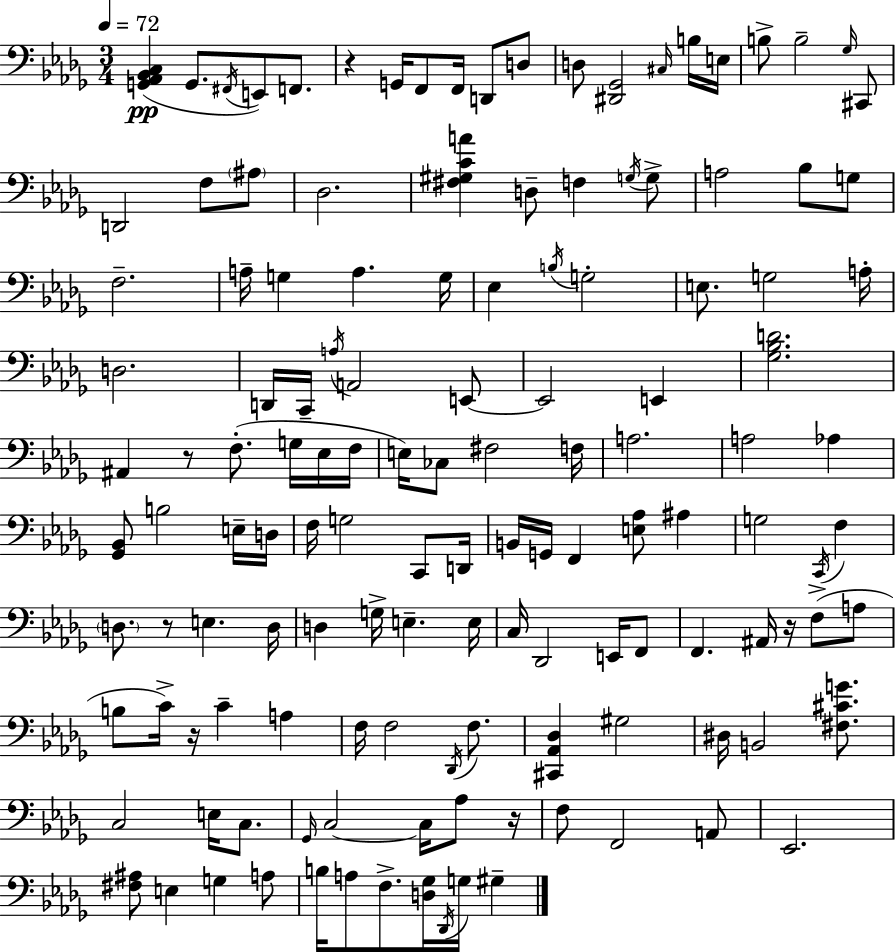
{
  \clef bass
  \numericTimeSignature
  \time 3/4
  \key bes \minor
  \tempo 4 = 72
  <g, aes, bes, c>4(\pp g,8. \acciaccatura { fis,16 }) e,8 f,8. | r4 g,16 f,8 f,16 d,8 d8 | d8 <dis, ges,>2 \grace { cis16 } b16 e16 | b8-> b2-- \grace { ges16 } cis,8 | \break d,2 f8 \parenthesize ais8 | des2. | <fis gis c' a'>4 d8-- f4 \acciaccatura { g16 } g8-> | a2 bes8 g8 | \break f2.-- | a16-- g4 a4. g16 | ees4 \acciaccatura { b16 } g2-. | e8. g2 a16-. | \break d2. | d,16 c,16-- \acciaccatura { a16 } a,2 e,8~ | e,2 e,4 | <ges bes d'>2. | \break ais,4 r8 f8.-.( g16 ees16 f16 | e16) ces8 fis2 f16 | a2. | a2 aes4 | \break <ges, bes,>8 b2 e16-- d16 | f16 g2 c,8 d,16 | b,16 g,16 f,4 <e aes>8 ais4 | g2 \acciaccatura { c,16 } f4 | \break \parenthesize d8. r8 e4. d16 | d4 g16-> e4.-- e16 | c16 des,2 e,16 f,8 | f,4. ais,16 r16 f8->( a8 | \break b8 c'16->) r16 c'4-- a4 | f16 f2 \acciaccatura { des,16 } f8. | <cis, aes, des>4 gis2 | dis16 b,2 <fis cis' g'>8. | \break c2 e16 c8. | \grace { ges,16 } c2~ c16 aes8 r16 | f8 f,2 a,8 | ees,2. | \break <fis ais>8 e4 g4 a8 | b16 a8 f8.-> <d ges>16 \acciaccatura { des,16 } g16 gis4-- | \bar "|."
}